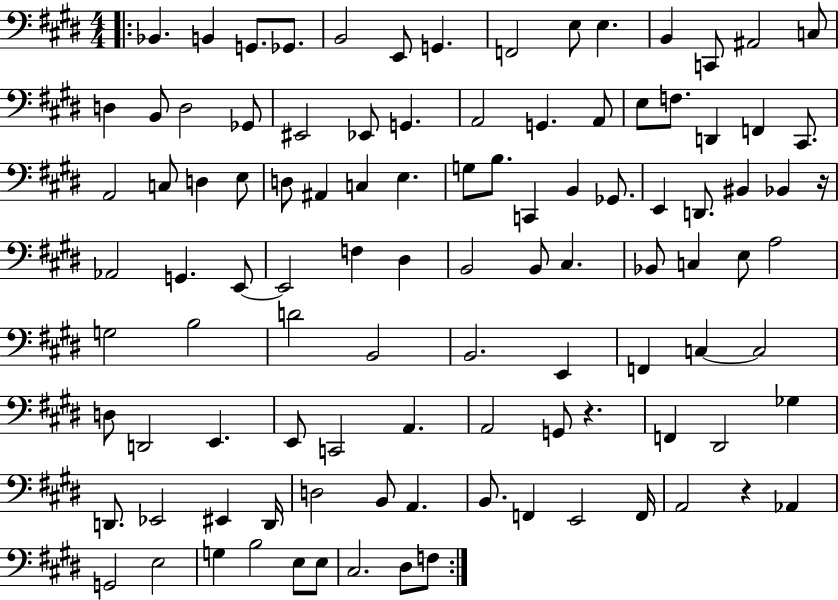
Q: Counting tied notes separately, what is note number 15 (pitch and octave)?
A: D3